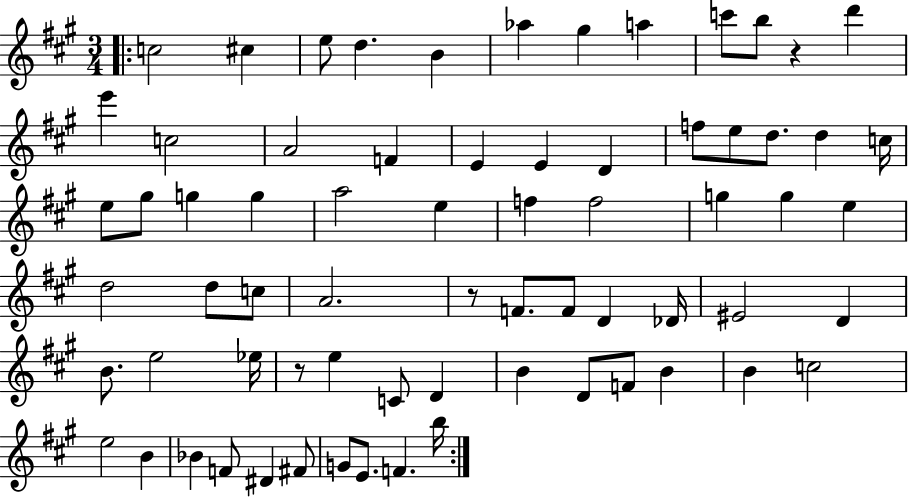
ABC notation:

X:1
T:
M:3/4
L:1/8
K:A
|: =c4 ^c2 | e d3 B2 | _a2 g2 =a2 | =c' b z2 d'2 |
e'2 =c4 | A4 =F2 | E2 E2 D2 | =f e d3/2 d2 =c/2 |
e g =g2 =g2 | a4 e2 | =f2 =f4 | =g2 =g2 e2 |
d4 d =c | A6 | z =F3/2 =F D2 _D/2 | ^E4 D2 |
B3/2 e4 _e/2 | z e2 =C D2 | B2 D =F B2 | B2 =c4 |
e4 B2 | _B2 =F ^D2 ^F | =G E3/2 =F3 b/2 :|